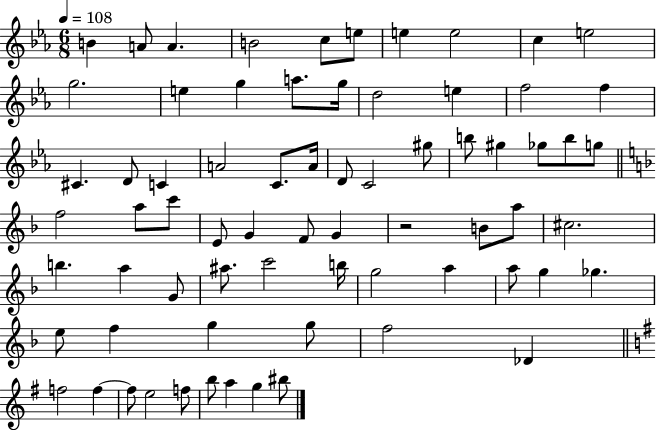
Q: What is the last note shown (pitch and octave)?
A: B#5